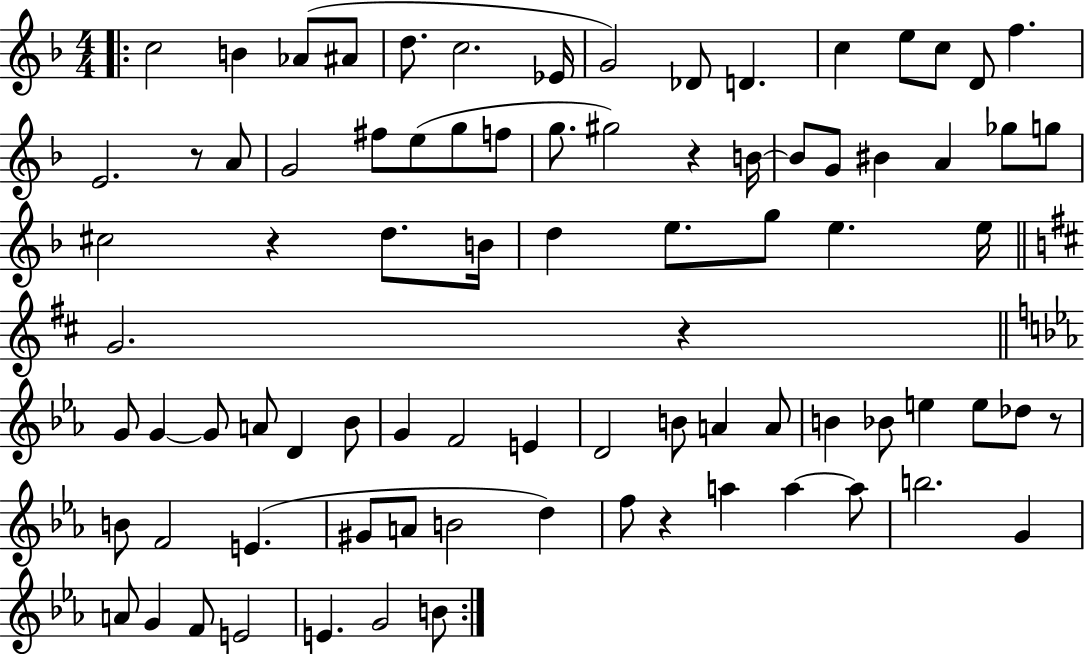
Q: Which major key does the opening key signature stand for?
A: F major